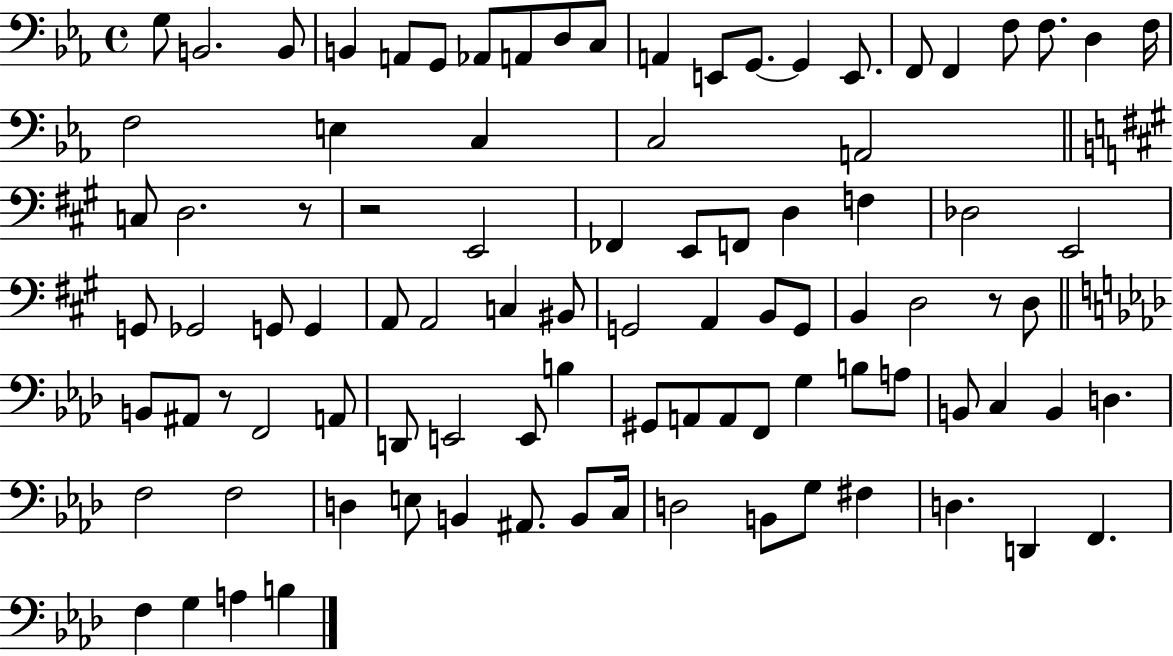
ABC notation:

X:1
T:
M:C
L:1/8
K:Eb clef=bass
G, =B,,6 =B,, | =B,,2 =A,, G,, _A,, =A,, D, C, | =A,,2 =E,, G,,3/2- G,,2 =E,,3/2 | F,, F,,2 F, F,3/2 D,2 F,/2 |
F,4 =E,2 C,2 | C,4 =A,,4 ||
K:A clef=bass
=C, D,6 z | z4 E,,4 | _F,,2 E,, =F,, D,2 =F,2 | _D,4 E,,4 |
=G,, _G,,4 =G,, =G,,2 | A,, A,,4 =C,2 ^B,, | =G,,4 A,,2 B,, =G,, | B,,2 D,4 z D, ||
K:Fm clef=bass
=B,, ^A,, z F,,4 =A,, | =D,, =E,,4 =E,, =B,2 | ^G,, =A,, =A,, F,, =G,2 =B, =A, | =B,, C,2 =B,,2 =D,3 |
F,4 F,4 | =D,2 =E, =B,,2 ^A,,3/2 =B,, C,/2 | =D,4 =B,, G, ^F,2 | =D,3 =D,,2 F,,3 |
F,2 G,2 =A,2 =B,2 |]